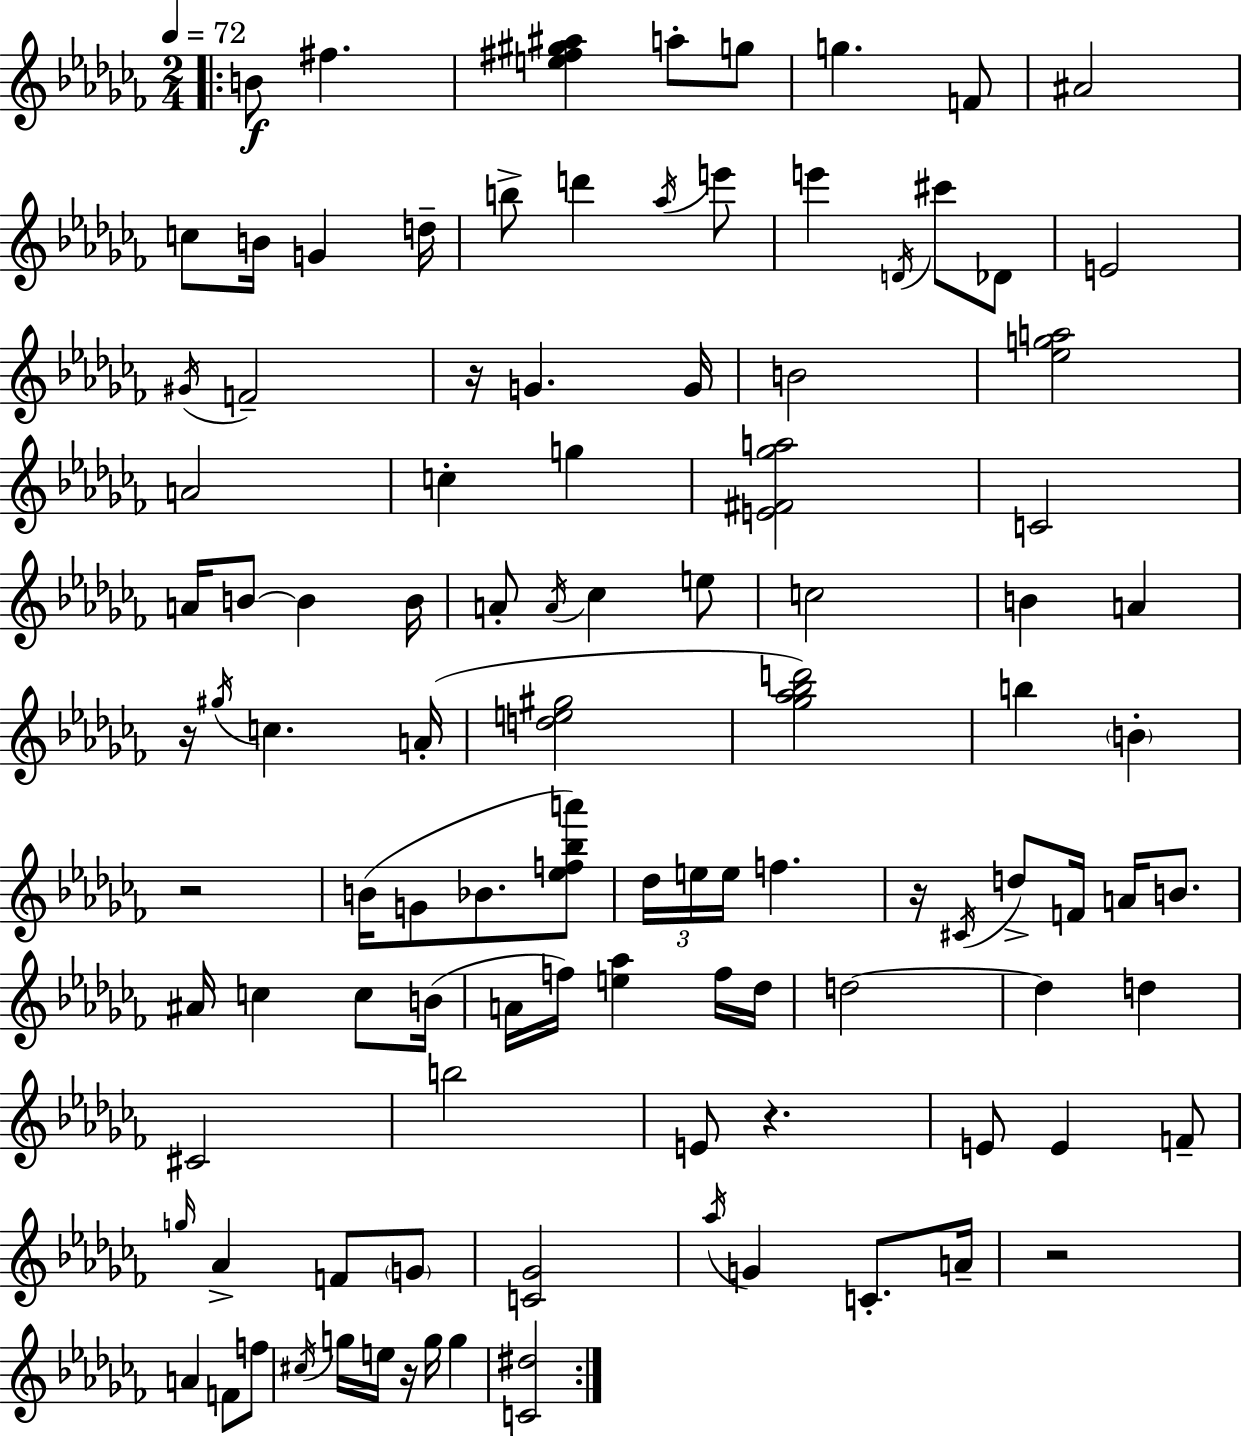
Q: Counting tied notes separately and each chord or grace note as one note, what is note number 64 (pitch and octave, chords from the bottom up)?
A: A#4